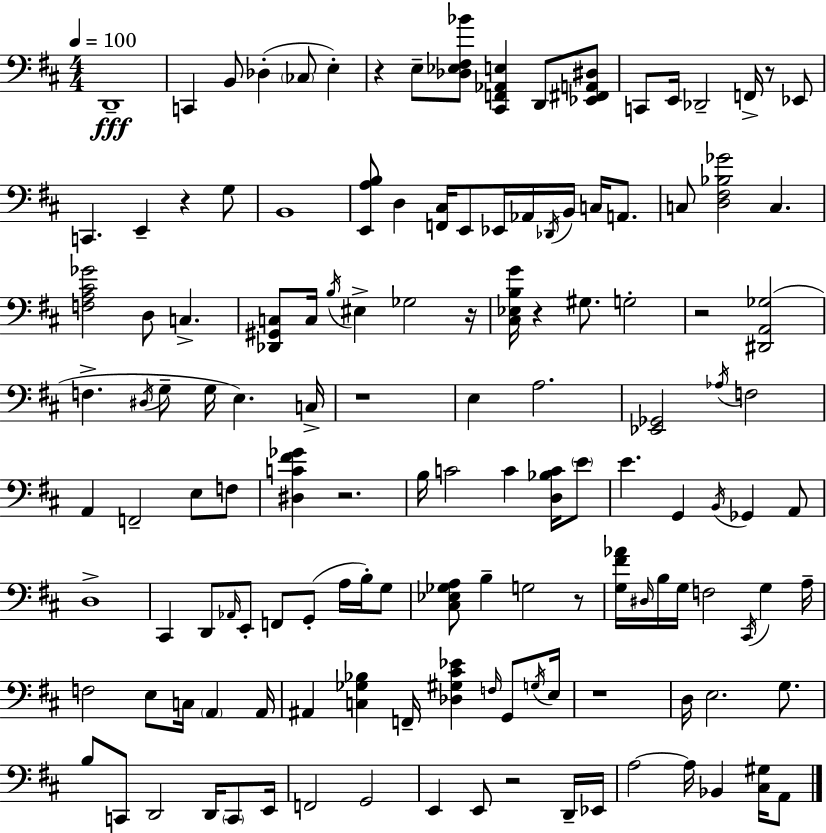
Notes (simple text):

D2/w C2/q B2/e Db3/q Cb3/e E3/q R/q E3/e [Db3,Eb3,F#3,Bb4]/e [C#2,F2,Ab2,E3]/q D2/e [Eb2,F#2,A2,D#3]/e C2/e E2/s Db2/h F2/s R/e Eb2/e C2/q. E2/q R/q G3/e B2/w [E2,A3,B3]/e D3/q [F2,C#3]/s E2/e Eb2/s Ab2/s {Db2/s} B2/s C3/s A2/e. C3/e [D3,F#3,Bb3,Gb4]/h C3/q. [F3,A3,C#4,Gb4]/h D3/e C3/q. [Db2,G#2,C3]/e C3/s {B3/s} E#3/q Gb3/h R/s [C#3,Eb3,B3,G4]/s R/q G#3/e. G3/h R/h [D#2,A2,Gb3]/h F3/q. {D#3/s} G3/e G3/s E3/q. C3/s R/w E3/q A3/h. [Eb2,Gb2]/h {Ab3/s} F3/h A2/q F2/h E3/e F3/e [D#3,C4,F#4,Gb4]/q R/h. B3/s C4/h C4/q [D3,Bb3,C4]/s E4/e E4/q. G2/q {B2/s} Gb2/q A2/e D3/w C#2/q D2/e {Ab2/s} E2/e F2/e G2/e A3/s B3/s G3/e [C#3,Eb3,Gb3,A3]/e B3/q G3/h R/e [G3,F#4,Ab4]/s {D#3/s} B3/s G3/s F3/h {C#2/s} G3/q A3/s F3/h E3/e C3/s A2/q A2/s A#2/q [C3,Gb3,Bb3]/q F2/s [Db3,G#3,C#4,Eb4]/q {F3/s} G2/e {G3/s} E3/s R/w D3/s E3/h. G3/e. B3/e C2/e D2/h D2/s C2/e E2/s F2/h G2/h E2/q E2/e R/h D2/s Eb2/s A3/h A3/s Bb2/q [C#3,G#3]/s A2/e